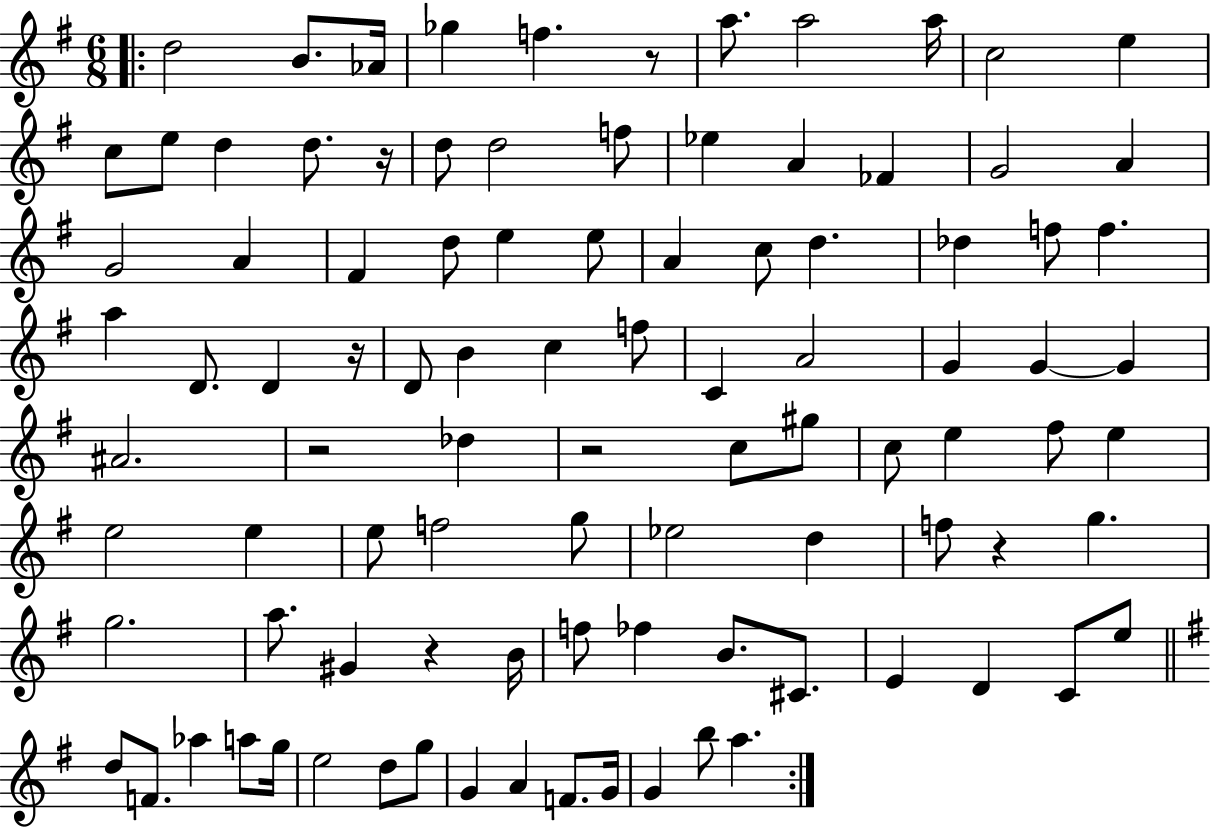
D5/h B4/e. Ab4/s Gb5/q F5/q. R/e A5/e. A5/h A5/s C5/h E5/q C5/e E5/e D5/q D5/e. R/s D5/e D5/h F5/e Eb5/q A4/q Fb4/q G4/h A4/q G4/h A4/q F#4/q D5/e E5/q E5/e A4/q C5/e D5/q. Db5/q F5/e F5/q. A5/q D4/e. D4/q R/s D4/e B4/q C5/q F5/e C4/q A4/h G4/q G4/q G4/q A#4/h. R/h Db5/q R/h C5/e G#5/e C5/e E5/q F#5/e E5/q E5/h E5/q E5/e F5/h G5/e Eb5/h D5/q F5/e R/q G5/q. G5/h. A5/e. G#4/q R/q B4/s F5/e Fb5/q B4/e. C#4/e. E4/q D4/q C4/e E5/e D5/e F4/e. Ab5/q A5/e G5/s E5/h D5/e G5/e G4/q A4/q F4/e. G4/s G4/q B5/e A5/q.